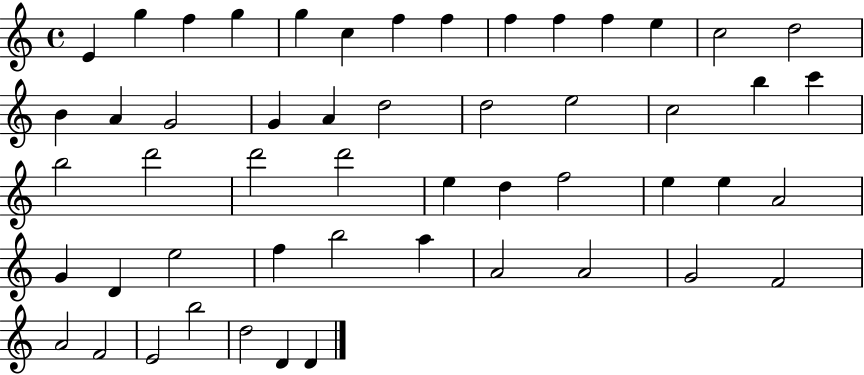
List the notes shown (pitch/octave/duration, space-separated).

E4/q G5/q F5/q G5/q G5/q C5/q F5/q F5/q F5/q F5/q F5/q E5/q C5/h D5/h B4/q A4/q G4/h G4/q A4/q D5/h D5/h E5/h C5/h B5/q C6/q B5/h D6/h D6/h D6/h E5/q D5/q F5/h E5/q E5/q A4/h G4/q D4/q E5/h F5/q B5/h A5/q A4/h A4/h G4/h F4/h A4/h F4/h E4/h B5/h D5/h D4/q D4/q